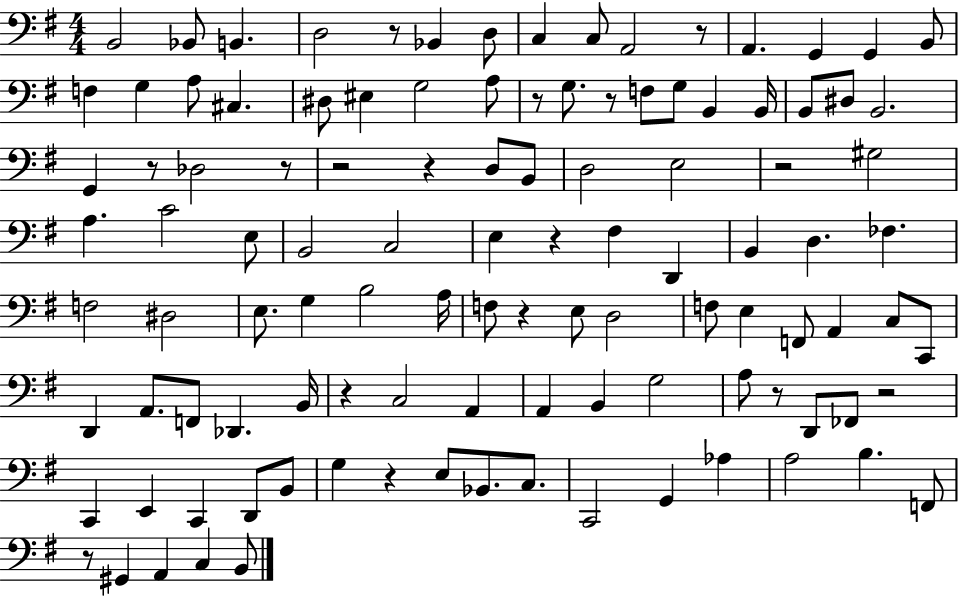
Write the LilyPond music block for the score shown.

{
  \clef bass
  \numericTimeSignature
  \time 4/4
  \key g \major
  b,2 bes,8 b,4. | d2 r8 bes,4 d8 | c4 c8 a,2 r8 | a,4. g,4 g,4 b,8 | \break f4 g4 a8 cis4. | dis8 eis4 g2 a8 | r8 g8. r8 f8 g8 b,4 b,16 | b,8 dis8 b,2. | \break g,4 r8 des2 r8 | r2 r4 d8 b,8 | d2 e2 | r2 gis2 | \break a4. c'2 e8 | b,2 c2 | e4 r4 fis4 d,4 | b,4 d4. fes4. | \break f2 dis2 | e8. g4 b2 a16 | f8 r4 e8 d2 | f8 e4 f,8 a,4 c8 c,8 | \break d,4 a,8. f,8 des,4. b,16 | r4 c2 a,4 | a,4 b,4 g2 | a8 r8 d,8 fes,8 r2 | \break c,4 e,4 c,4 d,8 b,8 | g4 r4 e8 bes,8. c8. | c,2 g,4 aes4 | a2 b4. f,8 | \break r8 gis,4 a,4 c4 b,8 | \bar "|."
}